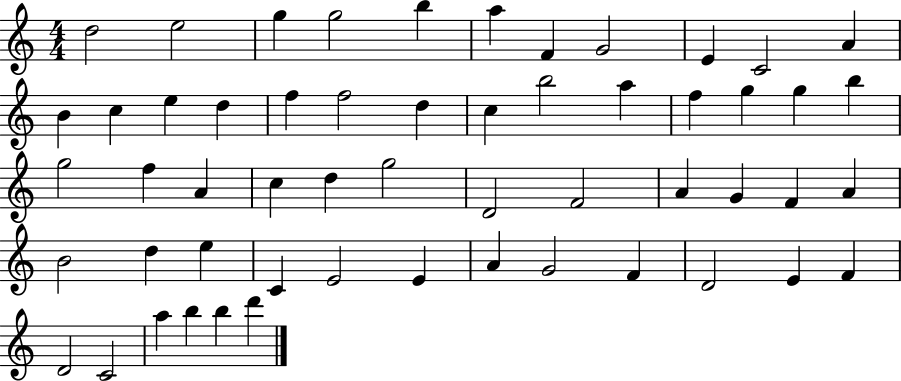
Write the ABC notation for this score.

X:1
T:
M:4/4
L:1/8
K:C
d4 e4 | g2 g4 b2 | a2 F2 G4 | E2 C4 A2 |
B2 c2 e2 d2 | f2 f4 d2 | c2 b4 a2 | f2 g2 g2 b2 |
g4 f2 A2 | c2 d2 g4 | D4 F4 | A2 G2 F2 A2 |
B4 d2 e2 | C2 E4 E2 | A2 G4 F2 | D4 E2 F2 |
D4 C4 | a2 b2 b2 d'2 |]